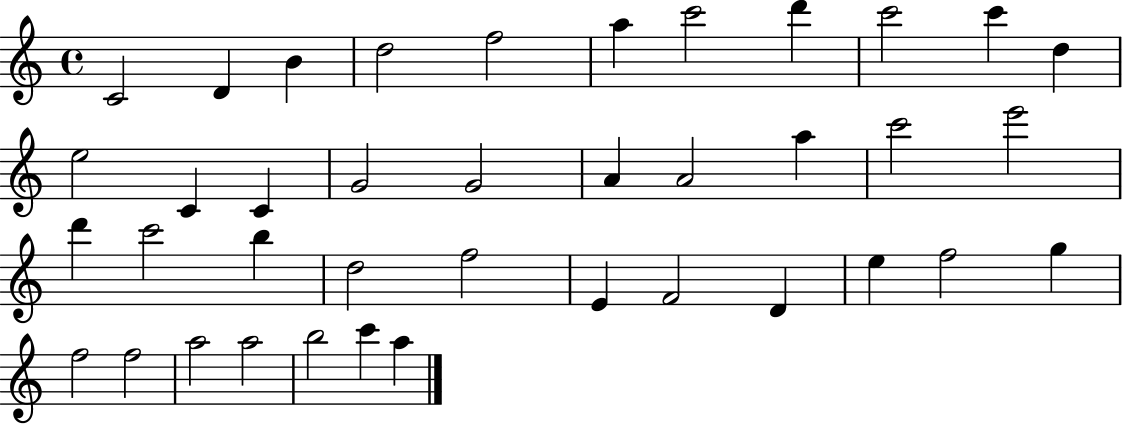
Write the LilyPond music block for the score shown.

{
  \clef treble
  \time 4/4
  \defaultTimeSignature
  \key c \major
  c'2 d'4 b'4 | d''2 f''2 | a''4 c'''2 d'''4 | c'''2 c'''4 d''4 | \break e''2 c'4 c'4 | g'2 g'2 | a'4 a'2 a''4 | c'''2 e'''2 | \break d'''4 c'''2 b''4 | d''2 f''2 | e'4 f'2 d'4 | e''4 f''2 g''4 | \break f''2 f''2 | a''2 a''2 | b''2 c'''4 a''4 | \bar "|."
}